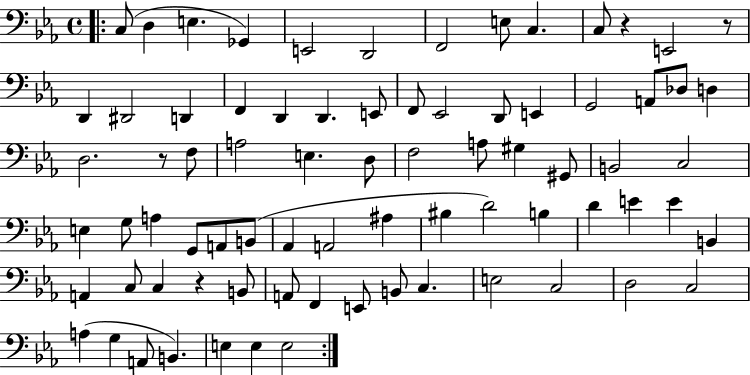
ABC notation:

X:1
T:
M:C
L:1/8
K:Eb clef=bass
|: (C, D,2 =E,3 _G,,2) | =E,,4 D,,4 | F,,4 =E, C,3 | C, z2 =E,,4 z |
D,,2 ^D,,4 =D,,2 | F,,2 D,,2 D,,3 =E,, | F,, E,,4 D,, =E,,2 | G,,4 =A,, _D, =D,2 |
D,6 z F, | =A,4 =E,3 D, | F,4 =A, ^G,2 ^G,, | =B,,4 C,4 |
=E,2 G, =A,2 G,, =A,, (=B,, | A,,2 =A,,4 ^A,2 | ^B,2 D4) =B,2 | D2 =E2 =E2 =B,,2 |
=A,,2 C, C,2 z2 =B,, | =A,, F,,2 =E,, =B,, C,3 | =E,4 C,4 | D,4 C,4 |
(=A,2 G,2 =A,, =B,,3) | =E,2 =E,2 =E,4 :|